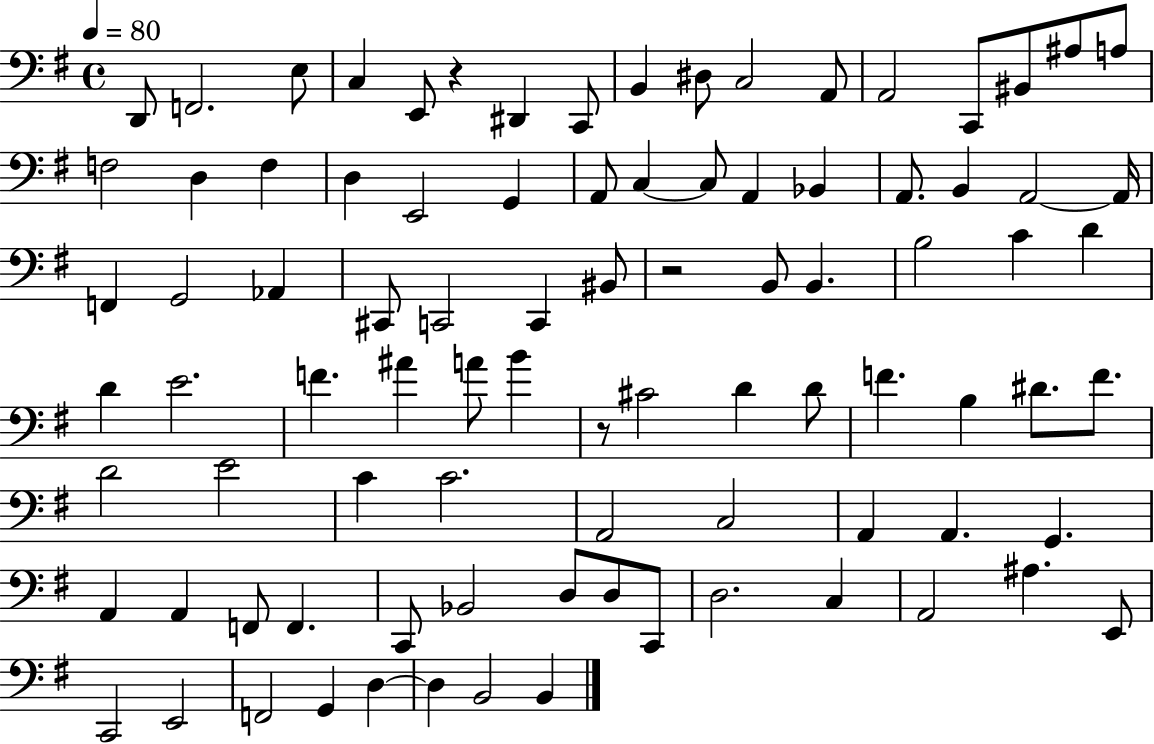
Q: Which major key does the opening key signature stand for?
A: G major